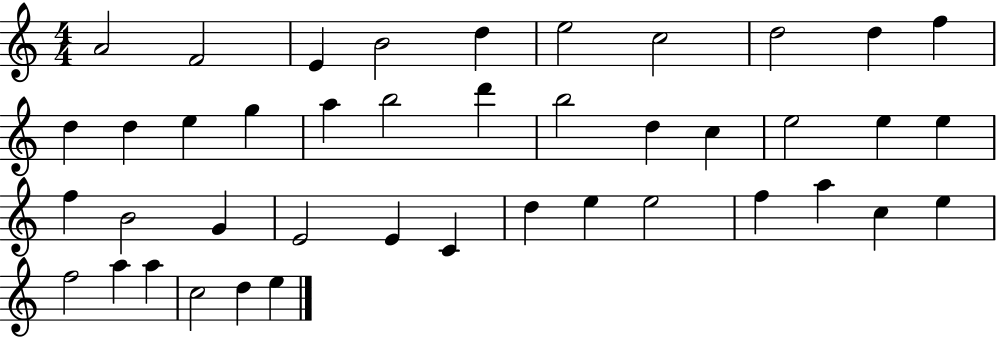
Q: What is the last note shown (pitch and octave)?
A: E5